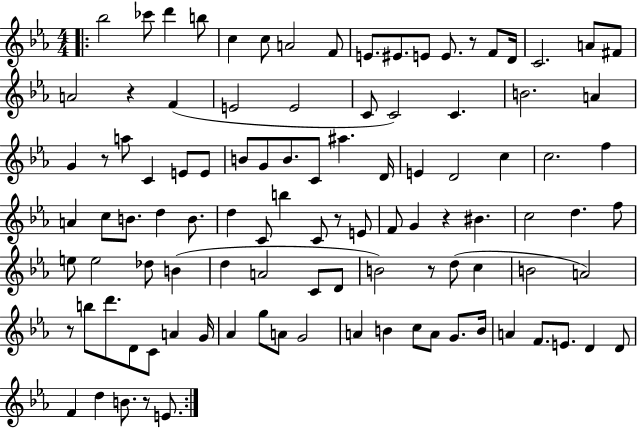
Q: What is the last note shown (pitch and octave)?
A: E4